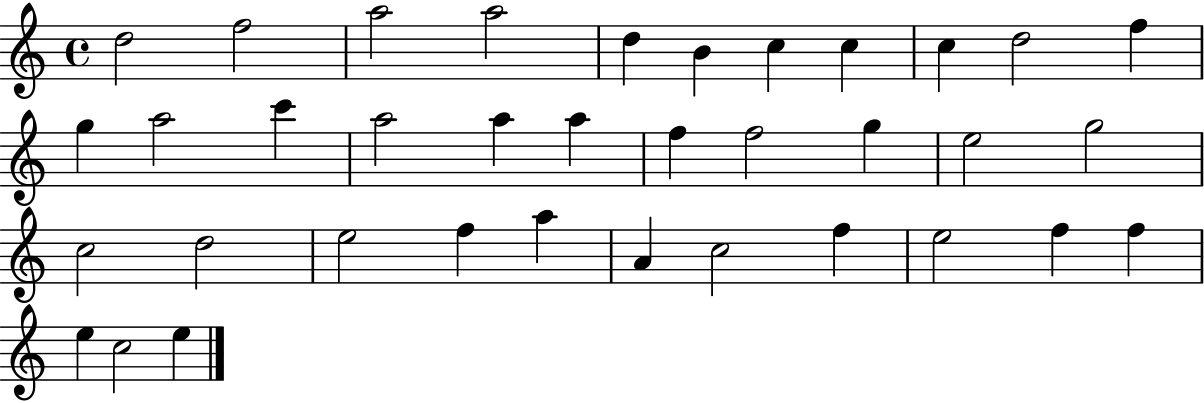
D5/h F5/h A5/h A5/h D5/q B4/q C5/q C5/q C5/q D5/h F5/q G5/q A5/h C6/q A5/h A5/q A5/q F5/q F5/h G5/q E5/h G5/h C5/h D5/h E5/h F5/q A5/q A4/q C5/h F5/q E5/h F5/q F5/q E5/q C5/h E5/q